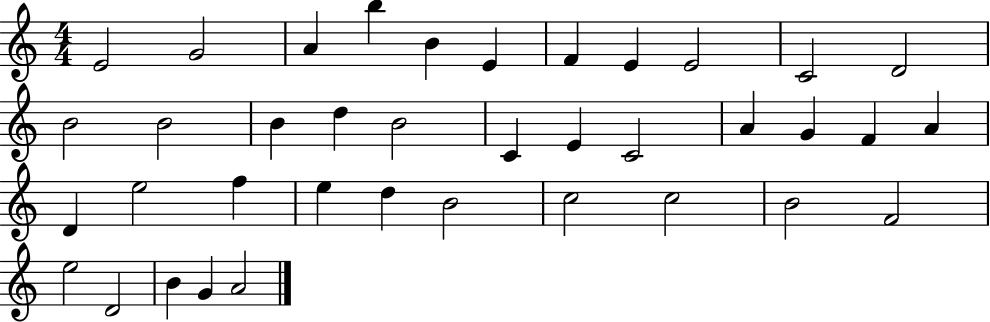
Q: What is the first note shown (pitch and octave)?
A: E4